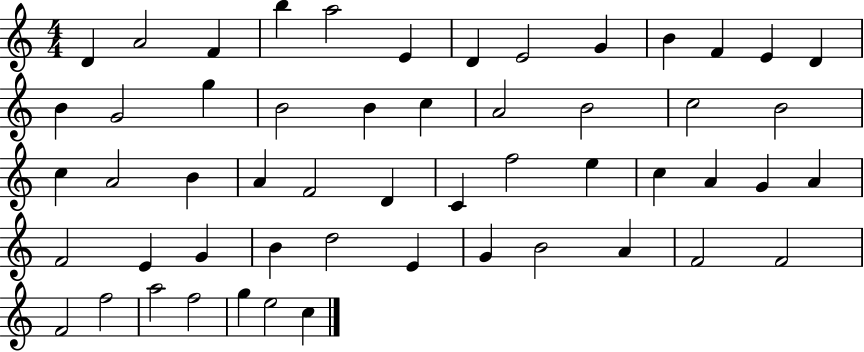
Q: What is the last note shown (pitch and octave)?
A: C5